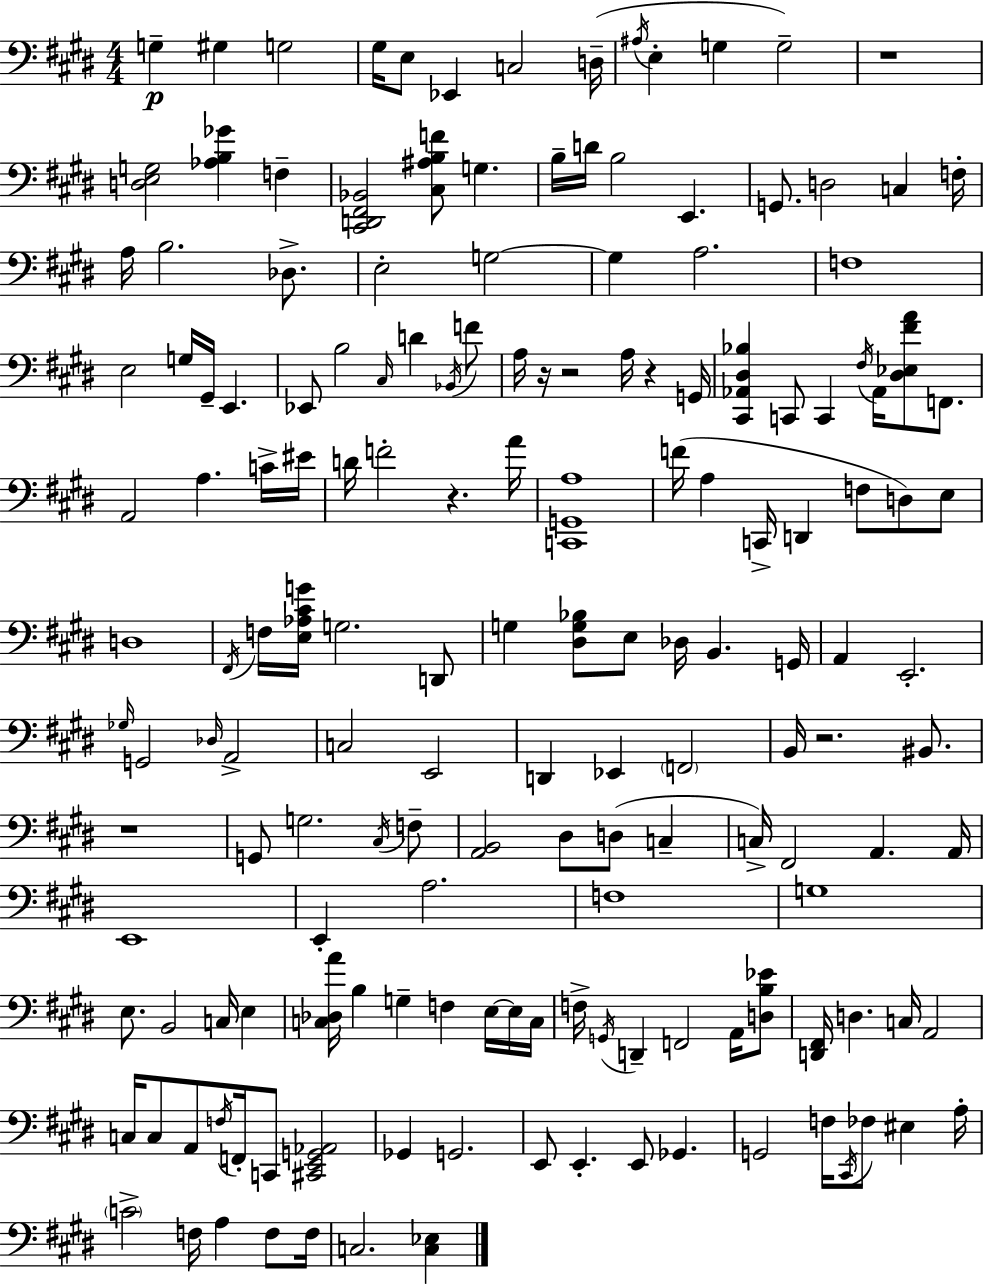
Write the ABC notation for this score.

X:1
T:
M:4/4
L:1/8
K:E clef=bass
!p!!tenuto!=G,2 ^G,2 =G,4 | G,/2 E, _E,,2 =C,4 (!tenuto!=D,/2 | {/^A,/2} .E,2 =G,2 !tenuto!=G,4) | z8 |
[=D,E,=G,]4 [_A,B,_G]2 !tenuto!=F,2 | [C,,=D,,F,,_B,,]4 [C,^A,=B,=F] =G,3 | !tenuto!B,/2 =D/2 B,4 E,,3 | =G,,3/2 =D,4 =C,2 .=F,/2 |
A,/2 B,6 !accent!_D,3/2 | .E,4 =G,4- | =G,2 A,6 | =F,8 |
E,4 =G,/2 !tenuto!^G,,/2 E,,3 | _E,, B,4 {C,/2} =D2 {/_B,,/2} =F | A,/2 z/2 z4 A,/2 z2 =G,,/2 | [C,,_A,,D,_B,]2 =C,, =C,,2 {/F,/2} _A,,/2 [D,_E,F=A] =F,,3/2 |
A,,4 A,3 !accent!=C/2 ^E/2 | =D/2 .=F4 z3 A/2 | [=C,,=G,,A,]8 | (=F/2 A,2 !accent!=C,,/2 =D,,2 =F, =D,) E, |
=D,8 | {/F,,/2} =F,/2 [E,_A,C=G]/2 =G,6 =D,, | =G,2 [D,=G,_B,] E, _D,/2 =B,,3 =G,,/2 | A,,2 .E,,6 |
{_G,/2} =G,,4 {_D,/2} !accent!A,,4 | =C,4 E,,4 | =D,,2 _E,,2 =F,,4 | B,,/2 z6 ^B,,3/2 |
z8 | =G,, =G,6 {/C,/2} !tenuto!=F, | [A,,B,,]4 D, (=D, !tenuto!=C,2 | !accent!=C,/2) F,,4 A,,3 A,,/2 |
E,,8 | .E,,2 A,6 | =F,8 | =G,8 |
E,3/2 B,,4 =C,/2 E,2 | [=C,_D,A]/2 B,2 !tenuto!=G,2 =F,2 E,/2- E,/2 =C,/2 | !accent!=F,/2 {/=G,,/2} !tenuto!=D,,2 =F,,4 A,,/2 [=D,B,_E] | [=D,,F,,]/2 =D,3 =C,/2 A,,4 |
=C,/2 =C, A,, {/=F,/2} .=F,,/2 =C,, [^C,,E,,=G,,_A,,]4 | _G,,2 =G,,6 | E,, .E,,3 E,, _G,,3 | =G,,4 =F,/2 {/C,,/2} _F, ^E,2 .A,/2 |
!accent!=C4 =F,/2 A,2 =F, =F,/2 | =C,6 [=C,_E,]2 |]